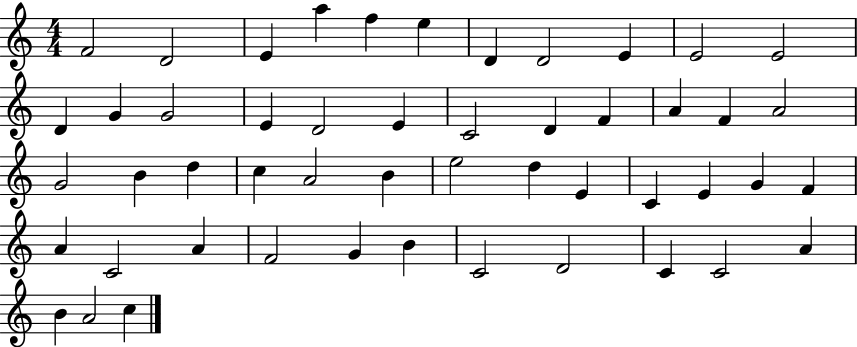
{
  \clef treble
  \numericTimeSignature
  \time 4/4
  \key c \major
  f'2 d'2 | e'4 a''4 f''4 e''4 | d'4 d'2 e'4 | e'2 e'2 | \break d'4 g'4 g'2 | e'4 d'2 e'4 | c'2 d'4 f'4 | a'4 f'4 a'2 | \break g'2 b'4 d''4 | c''4 a'2 b'4 | e''2 d''4 e'4 | c'4 e'4 g'4 f'4 | \break a'4 c'2 a'4 | f'2 g'4 b'4 | c'2 d'2 | c'4 c'2 a'4 | \break b'4 a'2 c''4 | \bar "|."
}